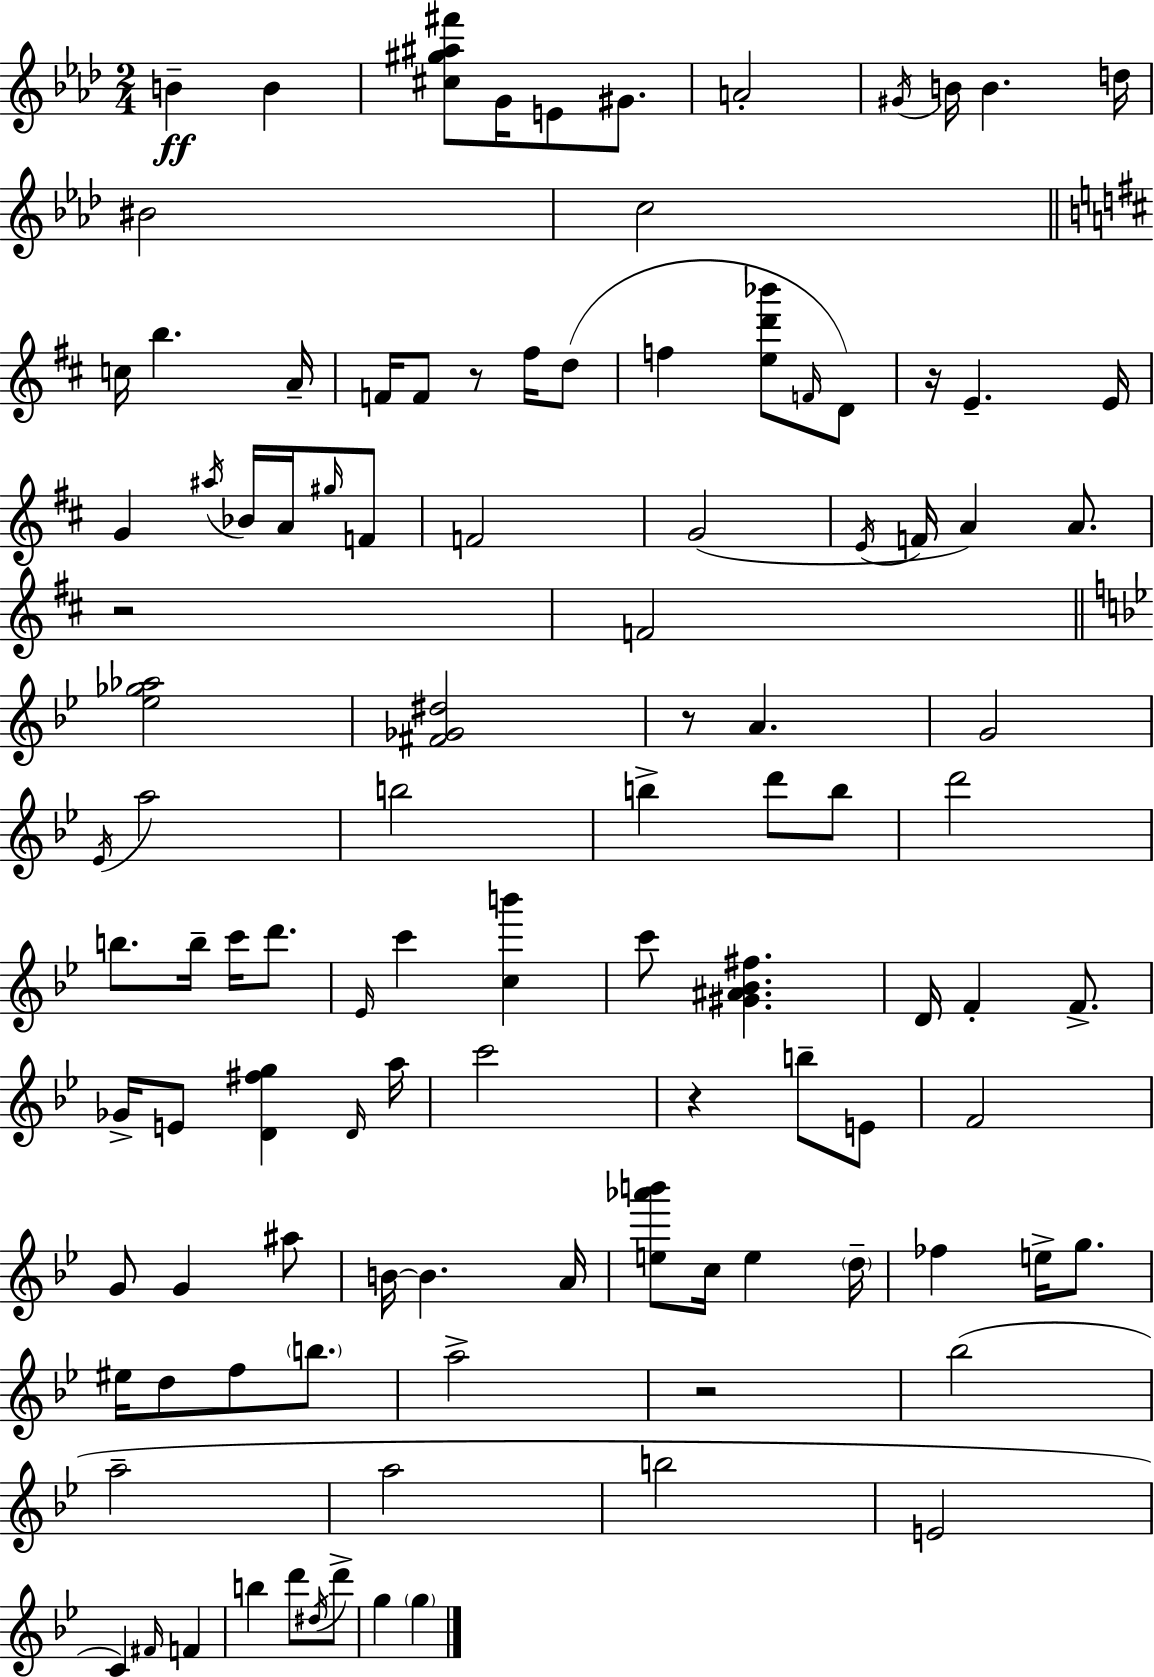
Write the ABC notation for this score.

X:1
T:
M:2/4
L:1/8
K:Ab
!ff!!tenuto!=B2 =B2 | [^c^g^a^f'] =G/2 =E ^G3/2 | .=A4 | {/^G/2} =B/2 =B3 =d/2 |
^B4 | c4 ||
K:Bm
=c/2 b3 !tenuto!A/2 | =F/2 =F z ^f/2 (d | =f2 [ed'_b'] {=F/2} D) | z/2 !tenuto!E3 E/2 |
G2 {/^a/2} _B/2 =A/2 {^g/2} =F | =F4 | (G4 | {/E/2} =F/2 A2) A3/2 |
z4 | =F4 ||
K:Bb
[e_g_a]4 | [^F_G^d]4 | z A3 | G4 |
{/E/2} a4 | =b4 | !accent!=b2 d' =b | d'4 |
=b3/2 !tenuto!=b/2 c'/2 d'3/2 | {E/2} c'2 [c=b']2 | c' [^G^AB^f]3 | D/2 .F2 !accent!F3/2 |
!accent!_G/2 =E [D^f=g]2 {D/2} a/2 | c'4 | z2 !tenuto!=b =E | F4 |
G G2 ^a | =B/2- =B3 A/2 | [=e_a'=b'] c/2 =e2 !tenuto!d/2 | _f2 !accent!=e/2 g3/2 |
^e/2 d f =b3/2 | !accent!a4 | z4 | (b4 |
!tenuto!a4 | a4 | =b4 | =E4 |
C2) {^F/2} =F2 | =b2 d' {/^d/2} !accent!=d' | g2 g2 |]